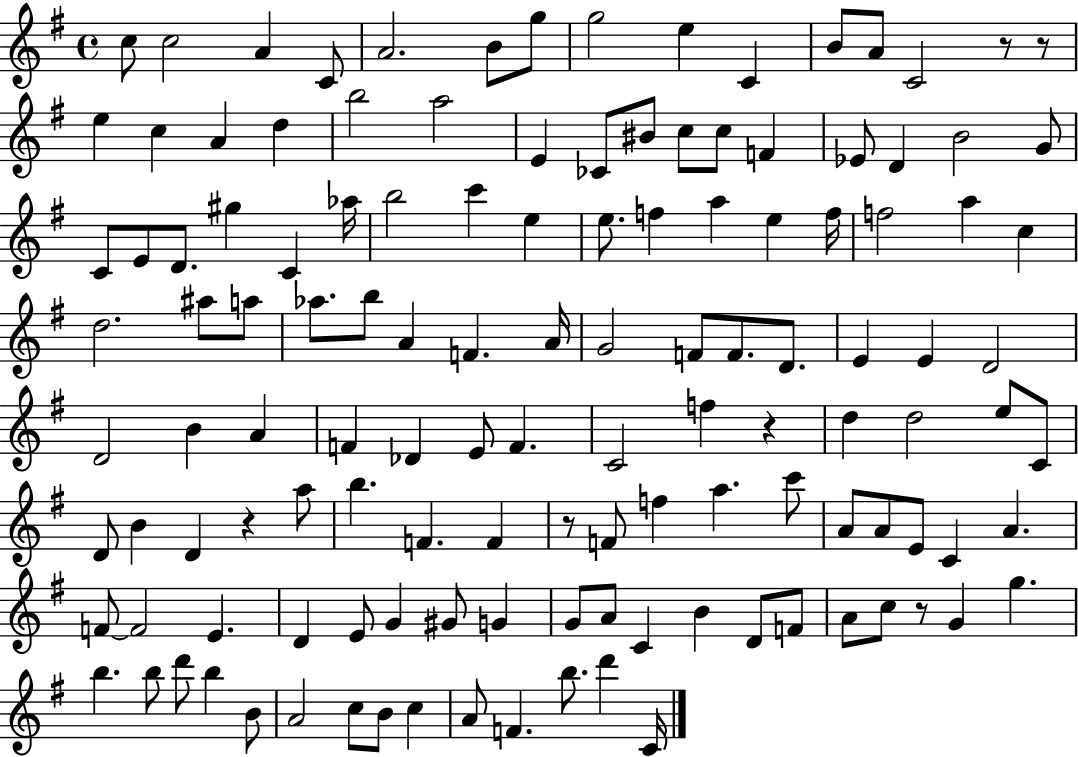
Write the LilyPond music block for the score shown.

{
  \clef treble
  \time 4/4
  \defaultTimeSignature
  \key g \major
  c''8 c''2 a'4 c'8 | a'2. b'8 g''8 | g''2 e''4 c'4 | b'8 a'8 c'2 r8 r8 | \break e''4 c''4 a'4 d''4 | b''2 a''2 | e'4 ces'8 bis'8 c''8 c''8 f'4 | ees'8 d'4 b'2 g'8 | \break c'8 e'8 d'8. gis''4 c'4 aes''16 | b''2 c'''4 e''4 | e''8. f''4 a''4 e''4 f''16 | f''2 a''4 c''4 | \break d''2. ais''8 a''8 | aes''8. b''8 a'4 f'4. a'16 | g'2 f'8 f'8. d'8. | e'4 e'4 d'2 | \break d'2 b'4 a'4 | f'4 des'4 e'8 f'4. | c'2 f''4 r4 | d''4 d''2 e''8 c'8 | \break d'8 b'4 d'4 r4 a''8 | b''4. f'4. f'4 | r8 f'8 f''4 a''4. c'''8 | a'8 a'8 e'8 c'4 a'4. | \break f'8~ f'2 e'4. | d'4 e'8 g'4 gis'8 g'4 | g'8 a'8 c'4 b'4 d'8 f'8 | a'8 c''8 r8 g'4 g''4. | \break b''4. b''8 d'''8 b''4 b'8 | a'2 c''8 b'8 c''4 | a'8 f'4. b''8. d'''4 c'16 | \bar "|."
}